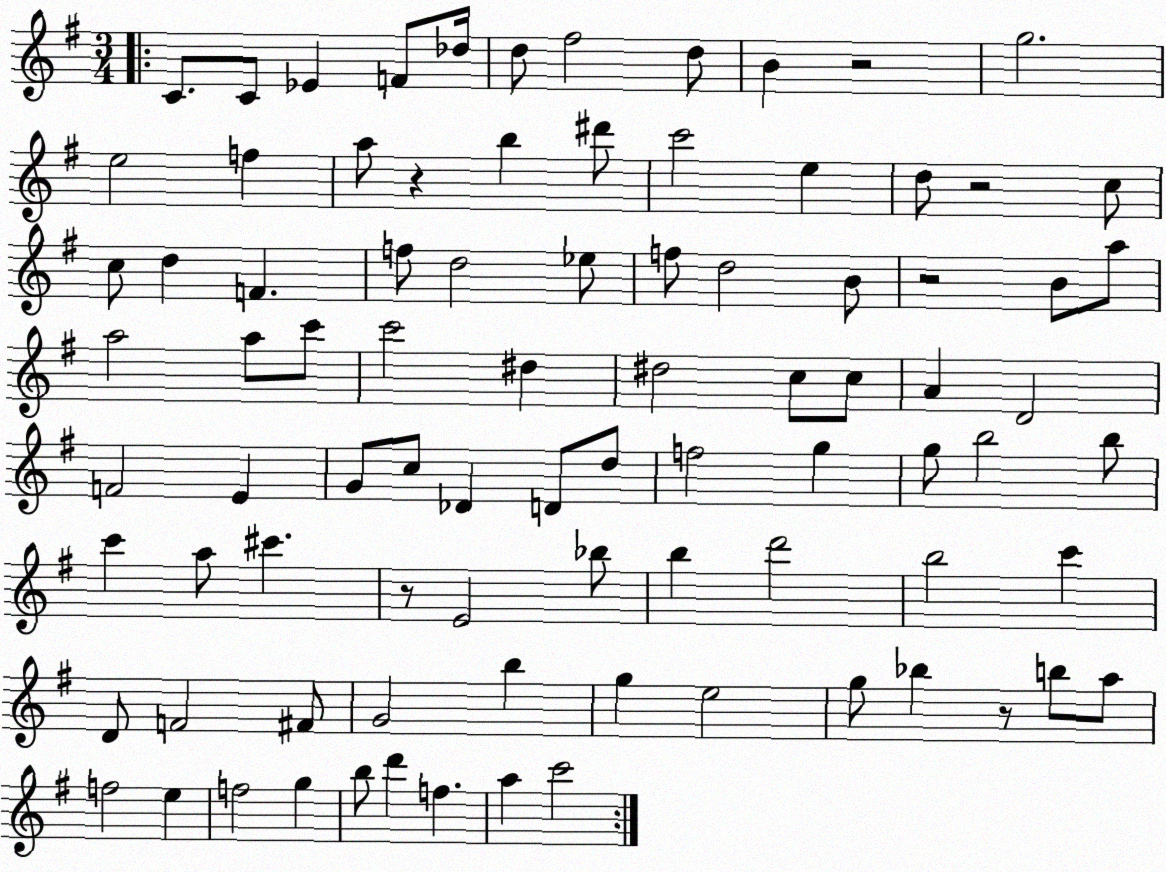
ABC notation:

X:1
T:
M:3/4
L:1/8
K:G
|: C3/2 C _E2 =F _d/2 | d f4 d | B2 z4 | g6 |
e4 =f2 | a z2 b2 ^d' | c'4 e2 | d z4 c |
c d2 =F3 | =f d4 _e | =f d4 B | z4 B a |
a4 a c' | c'4 ^d2 | ^d4 c c | A2 D4 |
=F4 E2 | G c _D2 =D =d | =f4 g2 | g b4 b |
c'2 a ^c'3 | z E4 _b | b2 d'4 | b4 c'2 |
D =F4 ^F | G4 b2 | g2 e4 | g _b2 z =b a |
=f4 e2 | =f4 g2 | b d'2 =f3 | a2 c'4 :|